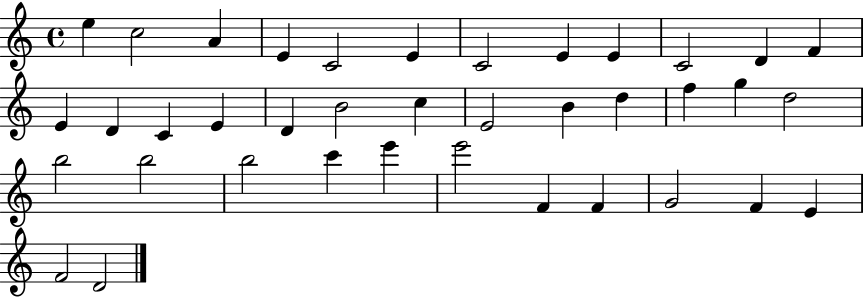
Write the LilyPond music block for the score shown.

{
  \clef treble
  \time 4/4
  \defaultTimeSignature
  \key c \major
  e''4 c''2 a'4 | e'4 c'2 e'4 | c'2 e'4 e'4 | c'2 d'4 f'4 | \break e'4 d'4 c'4 e'4 | d'4 b'2 c''4 | e'2 b'4 d''4 | f''4 g''4 d''2 | \break b''2 b''2 | b''2 c'''4 e'''4 | e'''2 f'4 f'4 | g'2 f'4 e'4 | \break f'2 d'2 | \bar "|."
}